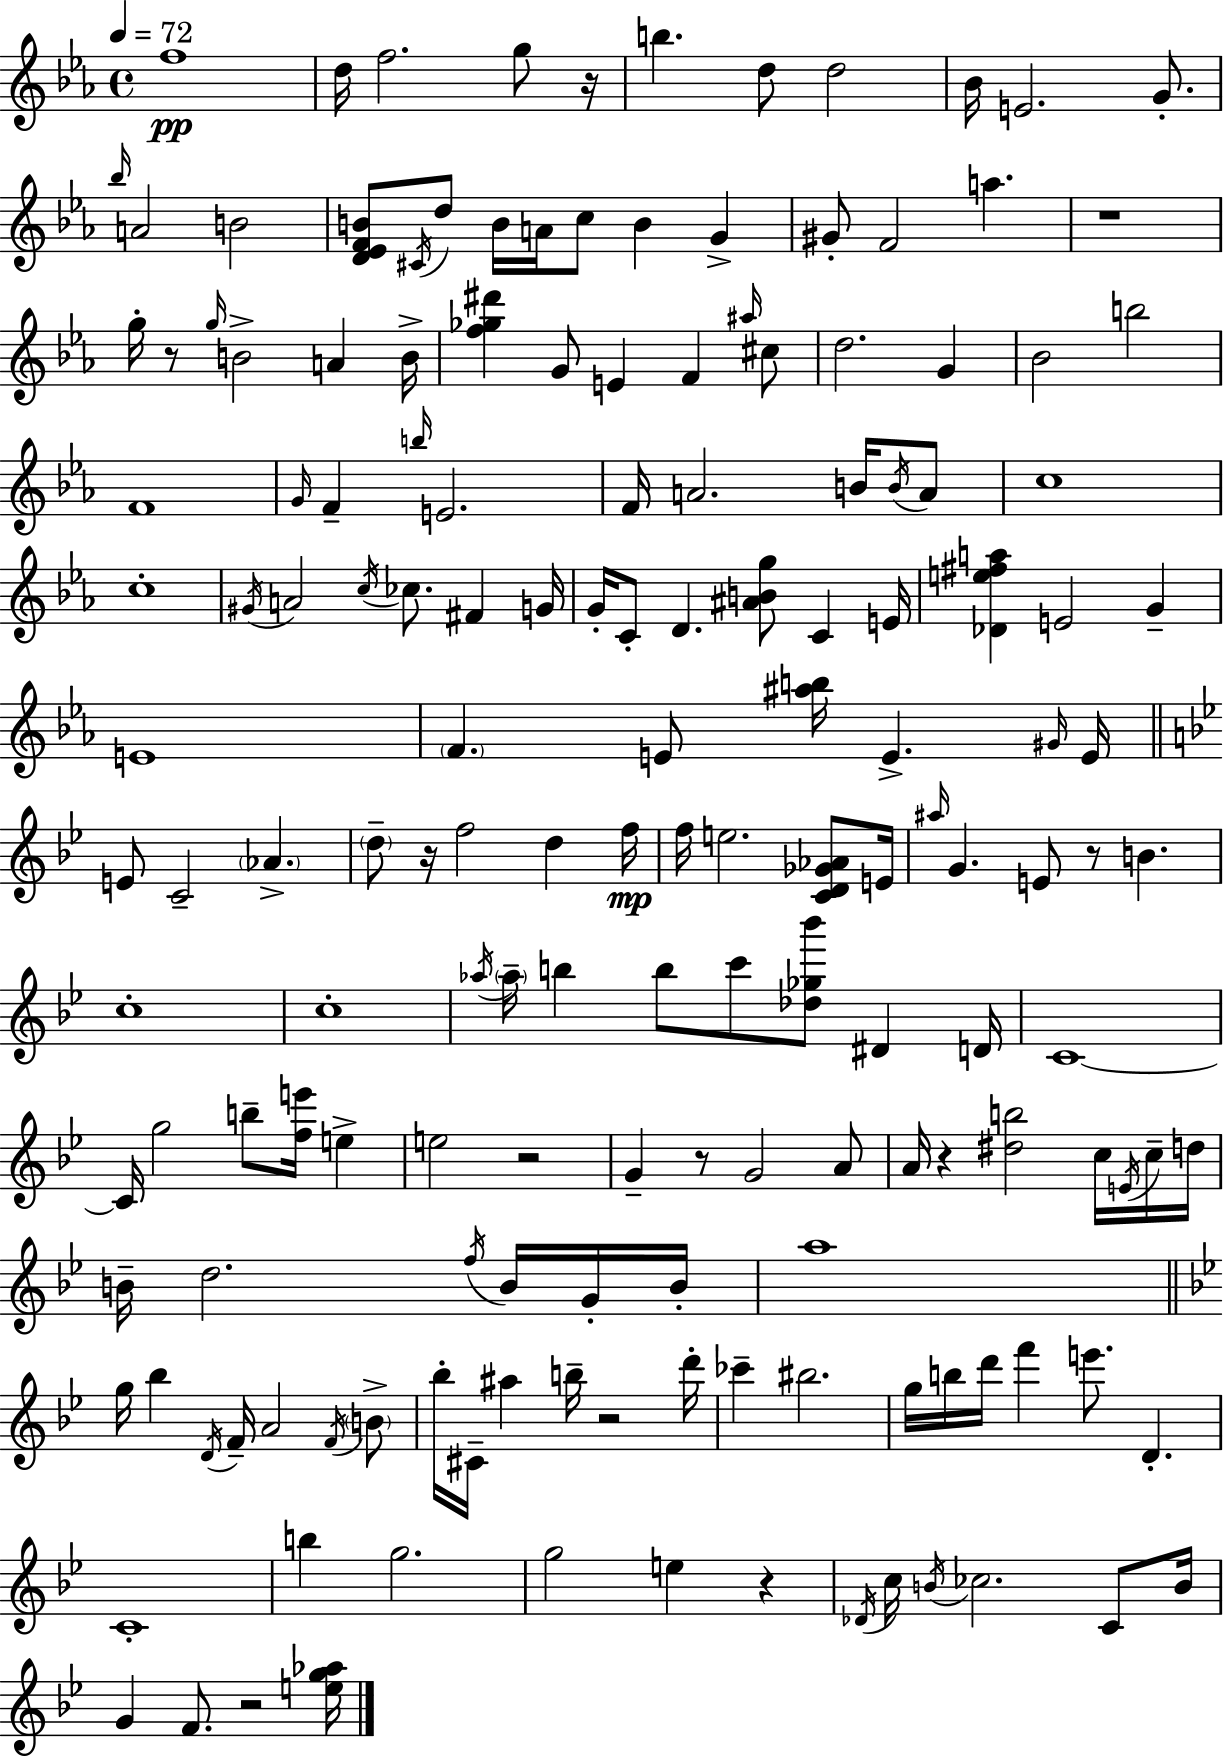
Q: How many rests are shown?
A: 11